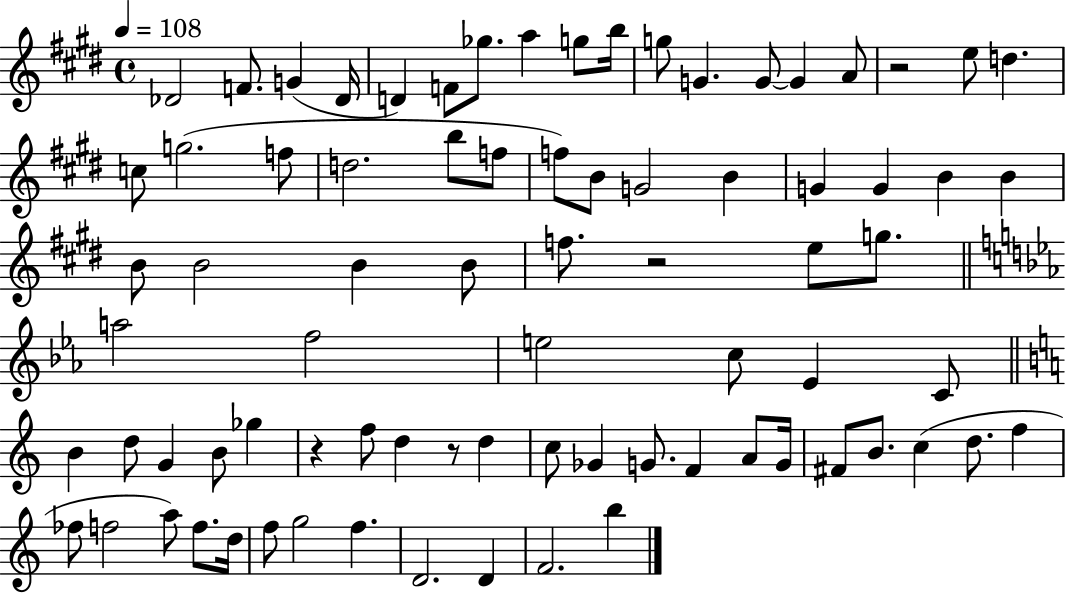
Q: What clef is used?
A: treble